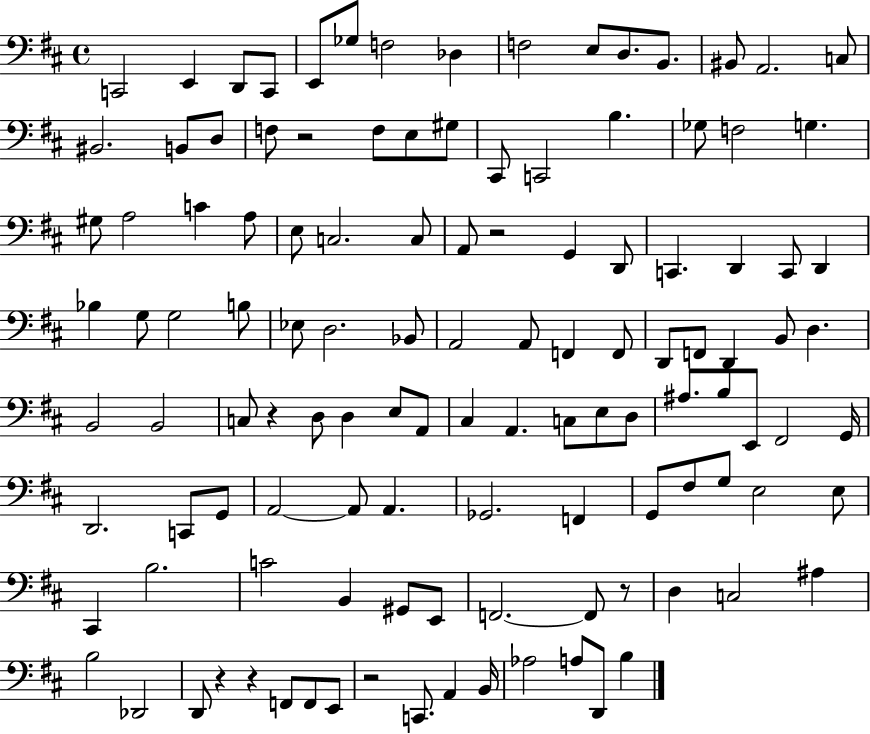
{
  \clef bass
  \time 4/4
  \defaultTimeSignature
  \key d \major
  c,2 e,4 d,8 c,8 | e,8 ges8 f2 des4 | f2 e8 d8. b,8. | bis,8 a,2. c8 | \break bis,2. b,8 d8 | f8 r2 f8 e8 gis8 | cis,8 c,2 b4. | ges8 f2 g4. | \break gis8 a2 c'4 a8 | e8 c2. c8 | a,8 r2 g,4 d,8 | c,4. d,4 c,8 d,4 | \break bes4 g8 g2 b8 | ees8 d2. bes,8 | a,2 a,8 f,4 f,8 | d,8 f,8 d,4 b,8 d4. | \break b,2 b,2 | c8 r4 d8 d4 e8 a,8 | cis4 a,4. c8 e8 d8 | ais8. b8 e,8 fis,2 g,16 | \break d,2. c,8 g,8 | a,2~ a,8 a,4. | ges,2. f,4 | g,8 fis8 g8 e2 e8 | \break cis,4 b2. | c'2 b,4 gis,8 e,8 | f,2.~ f,8 r8 | d4 c2 ais4 | \break b2 des,2 | d,8 r4 r4 f,8 f,8 e,8 | r2 c,8. a,4 b,16 | aes2 a8 d,8 b4 | \break \bar "|."
}